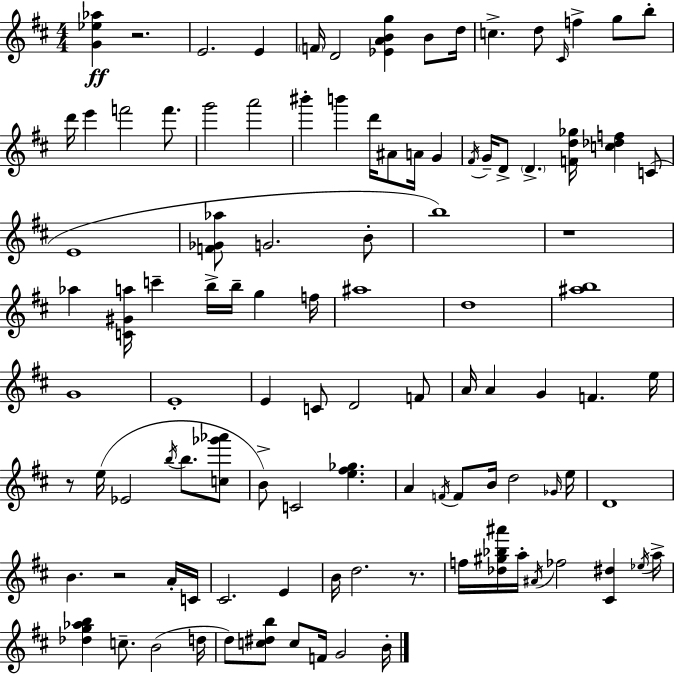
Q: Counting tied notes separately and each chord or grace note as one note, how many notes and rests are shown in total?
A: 105